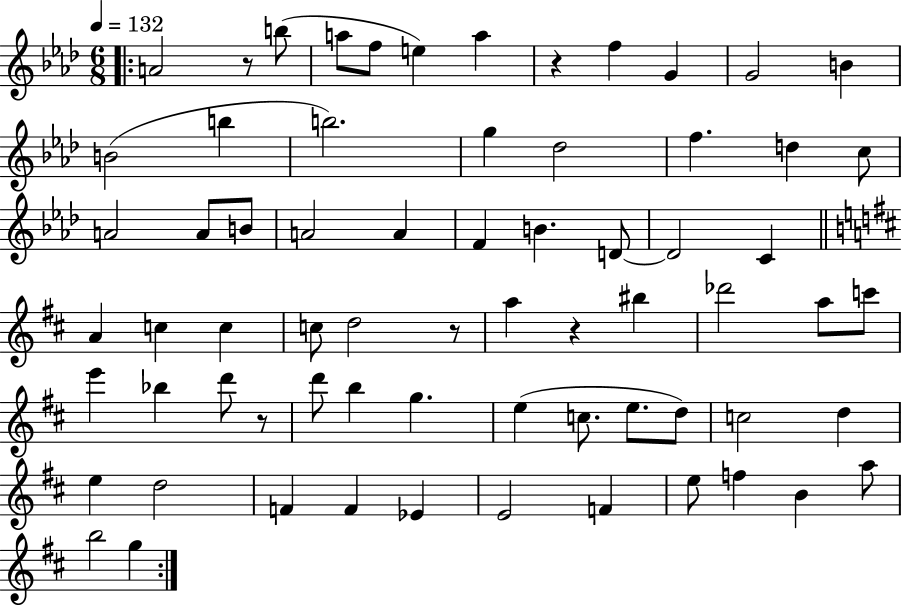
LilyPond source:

{
  \clef treble
  \numericTimeSignature
  \time 6/8
  \key aes \major
  \tempo 4 = 132
  \repeat volta 2 { \bar ".|:" a'2 r8 b''8( | a''8 f''8 e''4) a''4 | r4 f''4 g'4 | g'2 b'4 | \break b'2( b''4 | b''2.) | g''4 des''2 | f''4. d''4 c''8 | \break a'2 a'8 b'8 | a'2 a'4 | f'4 b'4. d'8~ | d'2 c'4 | \break \bar "||" \break \key d \major a'4 c''4 c''4 | c''8 d''2 r8 | a''4 r4 bis''4 | des'''2 a''8 c'''8 | \break e'''4 bes''4 d'''8 r8 | d'''8 b''4 g''4. | e''4( c''8. e''8. d''8) | c''2 d''4 | \break e''4 d''2 | f'4 f'4 ees'4 | e'2 f'4 | e''8 f''4 b'4 a''8 | \break b''2 g''4 | }
}